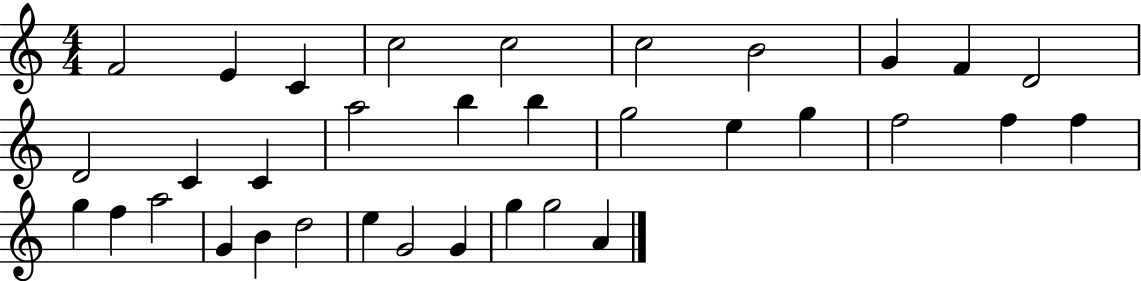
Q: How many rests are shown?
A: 0